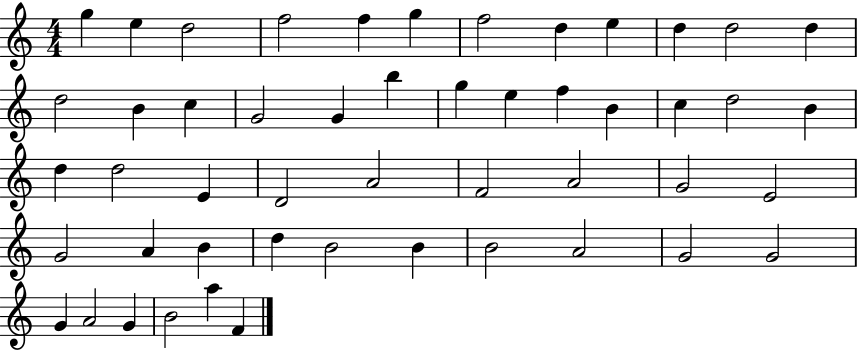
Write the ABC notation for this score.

X:1
T:
M:4/4
L:1/8
K:C
g2 e2 d4 | f4 f2 g2 | f4 d2 e2 | d2 d4 d2 |
d4 B2 c2 | G4 G2 b2 | g2 e2 f2 B2 | c2 d4 B2 |
d2 d4 E2 | D4 A4 | F4 A4 | G4 E4 |
G4 A2 B2 | d2 B4 B2 | B4 A4 | G4 G4 |
G2 A4 G2 | B4 a2 F2 |]